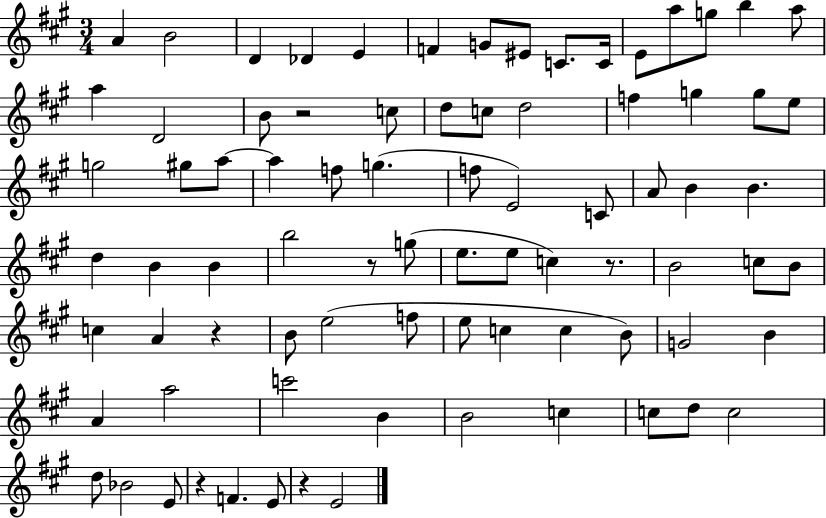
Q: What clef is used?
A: treble